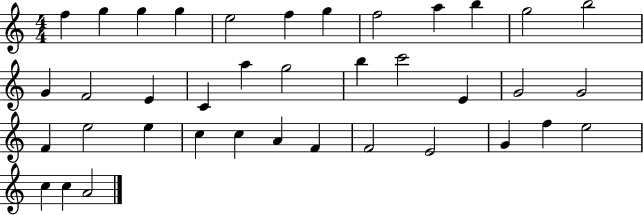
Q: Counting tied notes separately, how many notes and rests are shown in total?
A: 38